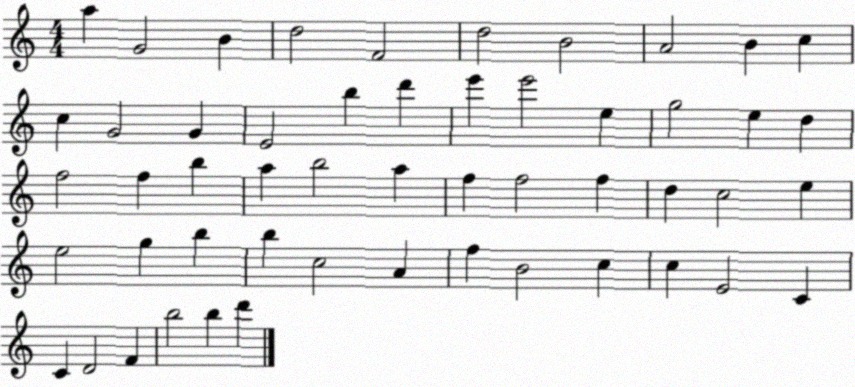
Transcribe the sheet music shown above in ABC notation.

X:1
T:
M:4/4
L:1/8
K:C
a2 G4 B2 | d4 F4 | d4 B4 | A4 B2 c2 |
c2 G4 G2 | E4 b2 d'2 | e'2 e'4 e2 | g4 e2 d2 |
f4 f2 b2 | a2 b4 a2 | f2 f4 f2 | d2 c4 e2 |
e4 g2 b2 | b2 c4 A2 | f2 B4 c2 | c2 E4 C2 |
C2 D4 F2 | b4 b2 d'2 |]